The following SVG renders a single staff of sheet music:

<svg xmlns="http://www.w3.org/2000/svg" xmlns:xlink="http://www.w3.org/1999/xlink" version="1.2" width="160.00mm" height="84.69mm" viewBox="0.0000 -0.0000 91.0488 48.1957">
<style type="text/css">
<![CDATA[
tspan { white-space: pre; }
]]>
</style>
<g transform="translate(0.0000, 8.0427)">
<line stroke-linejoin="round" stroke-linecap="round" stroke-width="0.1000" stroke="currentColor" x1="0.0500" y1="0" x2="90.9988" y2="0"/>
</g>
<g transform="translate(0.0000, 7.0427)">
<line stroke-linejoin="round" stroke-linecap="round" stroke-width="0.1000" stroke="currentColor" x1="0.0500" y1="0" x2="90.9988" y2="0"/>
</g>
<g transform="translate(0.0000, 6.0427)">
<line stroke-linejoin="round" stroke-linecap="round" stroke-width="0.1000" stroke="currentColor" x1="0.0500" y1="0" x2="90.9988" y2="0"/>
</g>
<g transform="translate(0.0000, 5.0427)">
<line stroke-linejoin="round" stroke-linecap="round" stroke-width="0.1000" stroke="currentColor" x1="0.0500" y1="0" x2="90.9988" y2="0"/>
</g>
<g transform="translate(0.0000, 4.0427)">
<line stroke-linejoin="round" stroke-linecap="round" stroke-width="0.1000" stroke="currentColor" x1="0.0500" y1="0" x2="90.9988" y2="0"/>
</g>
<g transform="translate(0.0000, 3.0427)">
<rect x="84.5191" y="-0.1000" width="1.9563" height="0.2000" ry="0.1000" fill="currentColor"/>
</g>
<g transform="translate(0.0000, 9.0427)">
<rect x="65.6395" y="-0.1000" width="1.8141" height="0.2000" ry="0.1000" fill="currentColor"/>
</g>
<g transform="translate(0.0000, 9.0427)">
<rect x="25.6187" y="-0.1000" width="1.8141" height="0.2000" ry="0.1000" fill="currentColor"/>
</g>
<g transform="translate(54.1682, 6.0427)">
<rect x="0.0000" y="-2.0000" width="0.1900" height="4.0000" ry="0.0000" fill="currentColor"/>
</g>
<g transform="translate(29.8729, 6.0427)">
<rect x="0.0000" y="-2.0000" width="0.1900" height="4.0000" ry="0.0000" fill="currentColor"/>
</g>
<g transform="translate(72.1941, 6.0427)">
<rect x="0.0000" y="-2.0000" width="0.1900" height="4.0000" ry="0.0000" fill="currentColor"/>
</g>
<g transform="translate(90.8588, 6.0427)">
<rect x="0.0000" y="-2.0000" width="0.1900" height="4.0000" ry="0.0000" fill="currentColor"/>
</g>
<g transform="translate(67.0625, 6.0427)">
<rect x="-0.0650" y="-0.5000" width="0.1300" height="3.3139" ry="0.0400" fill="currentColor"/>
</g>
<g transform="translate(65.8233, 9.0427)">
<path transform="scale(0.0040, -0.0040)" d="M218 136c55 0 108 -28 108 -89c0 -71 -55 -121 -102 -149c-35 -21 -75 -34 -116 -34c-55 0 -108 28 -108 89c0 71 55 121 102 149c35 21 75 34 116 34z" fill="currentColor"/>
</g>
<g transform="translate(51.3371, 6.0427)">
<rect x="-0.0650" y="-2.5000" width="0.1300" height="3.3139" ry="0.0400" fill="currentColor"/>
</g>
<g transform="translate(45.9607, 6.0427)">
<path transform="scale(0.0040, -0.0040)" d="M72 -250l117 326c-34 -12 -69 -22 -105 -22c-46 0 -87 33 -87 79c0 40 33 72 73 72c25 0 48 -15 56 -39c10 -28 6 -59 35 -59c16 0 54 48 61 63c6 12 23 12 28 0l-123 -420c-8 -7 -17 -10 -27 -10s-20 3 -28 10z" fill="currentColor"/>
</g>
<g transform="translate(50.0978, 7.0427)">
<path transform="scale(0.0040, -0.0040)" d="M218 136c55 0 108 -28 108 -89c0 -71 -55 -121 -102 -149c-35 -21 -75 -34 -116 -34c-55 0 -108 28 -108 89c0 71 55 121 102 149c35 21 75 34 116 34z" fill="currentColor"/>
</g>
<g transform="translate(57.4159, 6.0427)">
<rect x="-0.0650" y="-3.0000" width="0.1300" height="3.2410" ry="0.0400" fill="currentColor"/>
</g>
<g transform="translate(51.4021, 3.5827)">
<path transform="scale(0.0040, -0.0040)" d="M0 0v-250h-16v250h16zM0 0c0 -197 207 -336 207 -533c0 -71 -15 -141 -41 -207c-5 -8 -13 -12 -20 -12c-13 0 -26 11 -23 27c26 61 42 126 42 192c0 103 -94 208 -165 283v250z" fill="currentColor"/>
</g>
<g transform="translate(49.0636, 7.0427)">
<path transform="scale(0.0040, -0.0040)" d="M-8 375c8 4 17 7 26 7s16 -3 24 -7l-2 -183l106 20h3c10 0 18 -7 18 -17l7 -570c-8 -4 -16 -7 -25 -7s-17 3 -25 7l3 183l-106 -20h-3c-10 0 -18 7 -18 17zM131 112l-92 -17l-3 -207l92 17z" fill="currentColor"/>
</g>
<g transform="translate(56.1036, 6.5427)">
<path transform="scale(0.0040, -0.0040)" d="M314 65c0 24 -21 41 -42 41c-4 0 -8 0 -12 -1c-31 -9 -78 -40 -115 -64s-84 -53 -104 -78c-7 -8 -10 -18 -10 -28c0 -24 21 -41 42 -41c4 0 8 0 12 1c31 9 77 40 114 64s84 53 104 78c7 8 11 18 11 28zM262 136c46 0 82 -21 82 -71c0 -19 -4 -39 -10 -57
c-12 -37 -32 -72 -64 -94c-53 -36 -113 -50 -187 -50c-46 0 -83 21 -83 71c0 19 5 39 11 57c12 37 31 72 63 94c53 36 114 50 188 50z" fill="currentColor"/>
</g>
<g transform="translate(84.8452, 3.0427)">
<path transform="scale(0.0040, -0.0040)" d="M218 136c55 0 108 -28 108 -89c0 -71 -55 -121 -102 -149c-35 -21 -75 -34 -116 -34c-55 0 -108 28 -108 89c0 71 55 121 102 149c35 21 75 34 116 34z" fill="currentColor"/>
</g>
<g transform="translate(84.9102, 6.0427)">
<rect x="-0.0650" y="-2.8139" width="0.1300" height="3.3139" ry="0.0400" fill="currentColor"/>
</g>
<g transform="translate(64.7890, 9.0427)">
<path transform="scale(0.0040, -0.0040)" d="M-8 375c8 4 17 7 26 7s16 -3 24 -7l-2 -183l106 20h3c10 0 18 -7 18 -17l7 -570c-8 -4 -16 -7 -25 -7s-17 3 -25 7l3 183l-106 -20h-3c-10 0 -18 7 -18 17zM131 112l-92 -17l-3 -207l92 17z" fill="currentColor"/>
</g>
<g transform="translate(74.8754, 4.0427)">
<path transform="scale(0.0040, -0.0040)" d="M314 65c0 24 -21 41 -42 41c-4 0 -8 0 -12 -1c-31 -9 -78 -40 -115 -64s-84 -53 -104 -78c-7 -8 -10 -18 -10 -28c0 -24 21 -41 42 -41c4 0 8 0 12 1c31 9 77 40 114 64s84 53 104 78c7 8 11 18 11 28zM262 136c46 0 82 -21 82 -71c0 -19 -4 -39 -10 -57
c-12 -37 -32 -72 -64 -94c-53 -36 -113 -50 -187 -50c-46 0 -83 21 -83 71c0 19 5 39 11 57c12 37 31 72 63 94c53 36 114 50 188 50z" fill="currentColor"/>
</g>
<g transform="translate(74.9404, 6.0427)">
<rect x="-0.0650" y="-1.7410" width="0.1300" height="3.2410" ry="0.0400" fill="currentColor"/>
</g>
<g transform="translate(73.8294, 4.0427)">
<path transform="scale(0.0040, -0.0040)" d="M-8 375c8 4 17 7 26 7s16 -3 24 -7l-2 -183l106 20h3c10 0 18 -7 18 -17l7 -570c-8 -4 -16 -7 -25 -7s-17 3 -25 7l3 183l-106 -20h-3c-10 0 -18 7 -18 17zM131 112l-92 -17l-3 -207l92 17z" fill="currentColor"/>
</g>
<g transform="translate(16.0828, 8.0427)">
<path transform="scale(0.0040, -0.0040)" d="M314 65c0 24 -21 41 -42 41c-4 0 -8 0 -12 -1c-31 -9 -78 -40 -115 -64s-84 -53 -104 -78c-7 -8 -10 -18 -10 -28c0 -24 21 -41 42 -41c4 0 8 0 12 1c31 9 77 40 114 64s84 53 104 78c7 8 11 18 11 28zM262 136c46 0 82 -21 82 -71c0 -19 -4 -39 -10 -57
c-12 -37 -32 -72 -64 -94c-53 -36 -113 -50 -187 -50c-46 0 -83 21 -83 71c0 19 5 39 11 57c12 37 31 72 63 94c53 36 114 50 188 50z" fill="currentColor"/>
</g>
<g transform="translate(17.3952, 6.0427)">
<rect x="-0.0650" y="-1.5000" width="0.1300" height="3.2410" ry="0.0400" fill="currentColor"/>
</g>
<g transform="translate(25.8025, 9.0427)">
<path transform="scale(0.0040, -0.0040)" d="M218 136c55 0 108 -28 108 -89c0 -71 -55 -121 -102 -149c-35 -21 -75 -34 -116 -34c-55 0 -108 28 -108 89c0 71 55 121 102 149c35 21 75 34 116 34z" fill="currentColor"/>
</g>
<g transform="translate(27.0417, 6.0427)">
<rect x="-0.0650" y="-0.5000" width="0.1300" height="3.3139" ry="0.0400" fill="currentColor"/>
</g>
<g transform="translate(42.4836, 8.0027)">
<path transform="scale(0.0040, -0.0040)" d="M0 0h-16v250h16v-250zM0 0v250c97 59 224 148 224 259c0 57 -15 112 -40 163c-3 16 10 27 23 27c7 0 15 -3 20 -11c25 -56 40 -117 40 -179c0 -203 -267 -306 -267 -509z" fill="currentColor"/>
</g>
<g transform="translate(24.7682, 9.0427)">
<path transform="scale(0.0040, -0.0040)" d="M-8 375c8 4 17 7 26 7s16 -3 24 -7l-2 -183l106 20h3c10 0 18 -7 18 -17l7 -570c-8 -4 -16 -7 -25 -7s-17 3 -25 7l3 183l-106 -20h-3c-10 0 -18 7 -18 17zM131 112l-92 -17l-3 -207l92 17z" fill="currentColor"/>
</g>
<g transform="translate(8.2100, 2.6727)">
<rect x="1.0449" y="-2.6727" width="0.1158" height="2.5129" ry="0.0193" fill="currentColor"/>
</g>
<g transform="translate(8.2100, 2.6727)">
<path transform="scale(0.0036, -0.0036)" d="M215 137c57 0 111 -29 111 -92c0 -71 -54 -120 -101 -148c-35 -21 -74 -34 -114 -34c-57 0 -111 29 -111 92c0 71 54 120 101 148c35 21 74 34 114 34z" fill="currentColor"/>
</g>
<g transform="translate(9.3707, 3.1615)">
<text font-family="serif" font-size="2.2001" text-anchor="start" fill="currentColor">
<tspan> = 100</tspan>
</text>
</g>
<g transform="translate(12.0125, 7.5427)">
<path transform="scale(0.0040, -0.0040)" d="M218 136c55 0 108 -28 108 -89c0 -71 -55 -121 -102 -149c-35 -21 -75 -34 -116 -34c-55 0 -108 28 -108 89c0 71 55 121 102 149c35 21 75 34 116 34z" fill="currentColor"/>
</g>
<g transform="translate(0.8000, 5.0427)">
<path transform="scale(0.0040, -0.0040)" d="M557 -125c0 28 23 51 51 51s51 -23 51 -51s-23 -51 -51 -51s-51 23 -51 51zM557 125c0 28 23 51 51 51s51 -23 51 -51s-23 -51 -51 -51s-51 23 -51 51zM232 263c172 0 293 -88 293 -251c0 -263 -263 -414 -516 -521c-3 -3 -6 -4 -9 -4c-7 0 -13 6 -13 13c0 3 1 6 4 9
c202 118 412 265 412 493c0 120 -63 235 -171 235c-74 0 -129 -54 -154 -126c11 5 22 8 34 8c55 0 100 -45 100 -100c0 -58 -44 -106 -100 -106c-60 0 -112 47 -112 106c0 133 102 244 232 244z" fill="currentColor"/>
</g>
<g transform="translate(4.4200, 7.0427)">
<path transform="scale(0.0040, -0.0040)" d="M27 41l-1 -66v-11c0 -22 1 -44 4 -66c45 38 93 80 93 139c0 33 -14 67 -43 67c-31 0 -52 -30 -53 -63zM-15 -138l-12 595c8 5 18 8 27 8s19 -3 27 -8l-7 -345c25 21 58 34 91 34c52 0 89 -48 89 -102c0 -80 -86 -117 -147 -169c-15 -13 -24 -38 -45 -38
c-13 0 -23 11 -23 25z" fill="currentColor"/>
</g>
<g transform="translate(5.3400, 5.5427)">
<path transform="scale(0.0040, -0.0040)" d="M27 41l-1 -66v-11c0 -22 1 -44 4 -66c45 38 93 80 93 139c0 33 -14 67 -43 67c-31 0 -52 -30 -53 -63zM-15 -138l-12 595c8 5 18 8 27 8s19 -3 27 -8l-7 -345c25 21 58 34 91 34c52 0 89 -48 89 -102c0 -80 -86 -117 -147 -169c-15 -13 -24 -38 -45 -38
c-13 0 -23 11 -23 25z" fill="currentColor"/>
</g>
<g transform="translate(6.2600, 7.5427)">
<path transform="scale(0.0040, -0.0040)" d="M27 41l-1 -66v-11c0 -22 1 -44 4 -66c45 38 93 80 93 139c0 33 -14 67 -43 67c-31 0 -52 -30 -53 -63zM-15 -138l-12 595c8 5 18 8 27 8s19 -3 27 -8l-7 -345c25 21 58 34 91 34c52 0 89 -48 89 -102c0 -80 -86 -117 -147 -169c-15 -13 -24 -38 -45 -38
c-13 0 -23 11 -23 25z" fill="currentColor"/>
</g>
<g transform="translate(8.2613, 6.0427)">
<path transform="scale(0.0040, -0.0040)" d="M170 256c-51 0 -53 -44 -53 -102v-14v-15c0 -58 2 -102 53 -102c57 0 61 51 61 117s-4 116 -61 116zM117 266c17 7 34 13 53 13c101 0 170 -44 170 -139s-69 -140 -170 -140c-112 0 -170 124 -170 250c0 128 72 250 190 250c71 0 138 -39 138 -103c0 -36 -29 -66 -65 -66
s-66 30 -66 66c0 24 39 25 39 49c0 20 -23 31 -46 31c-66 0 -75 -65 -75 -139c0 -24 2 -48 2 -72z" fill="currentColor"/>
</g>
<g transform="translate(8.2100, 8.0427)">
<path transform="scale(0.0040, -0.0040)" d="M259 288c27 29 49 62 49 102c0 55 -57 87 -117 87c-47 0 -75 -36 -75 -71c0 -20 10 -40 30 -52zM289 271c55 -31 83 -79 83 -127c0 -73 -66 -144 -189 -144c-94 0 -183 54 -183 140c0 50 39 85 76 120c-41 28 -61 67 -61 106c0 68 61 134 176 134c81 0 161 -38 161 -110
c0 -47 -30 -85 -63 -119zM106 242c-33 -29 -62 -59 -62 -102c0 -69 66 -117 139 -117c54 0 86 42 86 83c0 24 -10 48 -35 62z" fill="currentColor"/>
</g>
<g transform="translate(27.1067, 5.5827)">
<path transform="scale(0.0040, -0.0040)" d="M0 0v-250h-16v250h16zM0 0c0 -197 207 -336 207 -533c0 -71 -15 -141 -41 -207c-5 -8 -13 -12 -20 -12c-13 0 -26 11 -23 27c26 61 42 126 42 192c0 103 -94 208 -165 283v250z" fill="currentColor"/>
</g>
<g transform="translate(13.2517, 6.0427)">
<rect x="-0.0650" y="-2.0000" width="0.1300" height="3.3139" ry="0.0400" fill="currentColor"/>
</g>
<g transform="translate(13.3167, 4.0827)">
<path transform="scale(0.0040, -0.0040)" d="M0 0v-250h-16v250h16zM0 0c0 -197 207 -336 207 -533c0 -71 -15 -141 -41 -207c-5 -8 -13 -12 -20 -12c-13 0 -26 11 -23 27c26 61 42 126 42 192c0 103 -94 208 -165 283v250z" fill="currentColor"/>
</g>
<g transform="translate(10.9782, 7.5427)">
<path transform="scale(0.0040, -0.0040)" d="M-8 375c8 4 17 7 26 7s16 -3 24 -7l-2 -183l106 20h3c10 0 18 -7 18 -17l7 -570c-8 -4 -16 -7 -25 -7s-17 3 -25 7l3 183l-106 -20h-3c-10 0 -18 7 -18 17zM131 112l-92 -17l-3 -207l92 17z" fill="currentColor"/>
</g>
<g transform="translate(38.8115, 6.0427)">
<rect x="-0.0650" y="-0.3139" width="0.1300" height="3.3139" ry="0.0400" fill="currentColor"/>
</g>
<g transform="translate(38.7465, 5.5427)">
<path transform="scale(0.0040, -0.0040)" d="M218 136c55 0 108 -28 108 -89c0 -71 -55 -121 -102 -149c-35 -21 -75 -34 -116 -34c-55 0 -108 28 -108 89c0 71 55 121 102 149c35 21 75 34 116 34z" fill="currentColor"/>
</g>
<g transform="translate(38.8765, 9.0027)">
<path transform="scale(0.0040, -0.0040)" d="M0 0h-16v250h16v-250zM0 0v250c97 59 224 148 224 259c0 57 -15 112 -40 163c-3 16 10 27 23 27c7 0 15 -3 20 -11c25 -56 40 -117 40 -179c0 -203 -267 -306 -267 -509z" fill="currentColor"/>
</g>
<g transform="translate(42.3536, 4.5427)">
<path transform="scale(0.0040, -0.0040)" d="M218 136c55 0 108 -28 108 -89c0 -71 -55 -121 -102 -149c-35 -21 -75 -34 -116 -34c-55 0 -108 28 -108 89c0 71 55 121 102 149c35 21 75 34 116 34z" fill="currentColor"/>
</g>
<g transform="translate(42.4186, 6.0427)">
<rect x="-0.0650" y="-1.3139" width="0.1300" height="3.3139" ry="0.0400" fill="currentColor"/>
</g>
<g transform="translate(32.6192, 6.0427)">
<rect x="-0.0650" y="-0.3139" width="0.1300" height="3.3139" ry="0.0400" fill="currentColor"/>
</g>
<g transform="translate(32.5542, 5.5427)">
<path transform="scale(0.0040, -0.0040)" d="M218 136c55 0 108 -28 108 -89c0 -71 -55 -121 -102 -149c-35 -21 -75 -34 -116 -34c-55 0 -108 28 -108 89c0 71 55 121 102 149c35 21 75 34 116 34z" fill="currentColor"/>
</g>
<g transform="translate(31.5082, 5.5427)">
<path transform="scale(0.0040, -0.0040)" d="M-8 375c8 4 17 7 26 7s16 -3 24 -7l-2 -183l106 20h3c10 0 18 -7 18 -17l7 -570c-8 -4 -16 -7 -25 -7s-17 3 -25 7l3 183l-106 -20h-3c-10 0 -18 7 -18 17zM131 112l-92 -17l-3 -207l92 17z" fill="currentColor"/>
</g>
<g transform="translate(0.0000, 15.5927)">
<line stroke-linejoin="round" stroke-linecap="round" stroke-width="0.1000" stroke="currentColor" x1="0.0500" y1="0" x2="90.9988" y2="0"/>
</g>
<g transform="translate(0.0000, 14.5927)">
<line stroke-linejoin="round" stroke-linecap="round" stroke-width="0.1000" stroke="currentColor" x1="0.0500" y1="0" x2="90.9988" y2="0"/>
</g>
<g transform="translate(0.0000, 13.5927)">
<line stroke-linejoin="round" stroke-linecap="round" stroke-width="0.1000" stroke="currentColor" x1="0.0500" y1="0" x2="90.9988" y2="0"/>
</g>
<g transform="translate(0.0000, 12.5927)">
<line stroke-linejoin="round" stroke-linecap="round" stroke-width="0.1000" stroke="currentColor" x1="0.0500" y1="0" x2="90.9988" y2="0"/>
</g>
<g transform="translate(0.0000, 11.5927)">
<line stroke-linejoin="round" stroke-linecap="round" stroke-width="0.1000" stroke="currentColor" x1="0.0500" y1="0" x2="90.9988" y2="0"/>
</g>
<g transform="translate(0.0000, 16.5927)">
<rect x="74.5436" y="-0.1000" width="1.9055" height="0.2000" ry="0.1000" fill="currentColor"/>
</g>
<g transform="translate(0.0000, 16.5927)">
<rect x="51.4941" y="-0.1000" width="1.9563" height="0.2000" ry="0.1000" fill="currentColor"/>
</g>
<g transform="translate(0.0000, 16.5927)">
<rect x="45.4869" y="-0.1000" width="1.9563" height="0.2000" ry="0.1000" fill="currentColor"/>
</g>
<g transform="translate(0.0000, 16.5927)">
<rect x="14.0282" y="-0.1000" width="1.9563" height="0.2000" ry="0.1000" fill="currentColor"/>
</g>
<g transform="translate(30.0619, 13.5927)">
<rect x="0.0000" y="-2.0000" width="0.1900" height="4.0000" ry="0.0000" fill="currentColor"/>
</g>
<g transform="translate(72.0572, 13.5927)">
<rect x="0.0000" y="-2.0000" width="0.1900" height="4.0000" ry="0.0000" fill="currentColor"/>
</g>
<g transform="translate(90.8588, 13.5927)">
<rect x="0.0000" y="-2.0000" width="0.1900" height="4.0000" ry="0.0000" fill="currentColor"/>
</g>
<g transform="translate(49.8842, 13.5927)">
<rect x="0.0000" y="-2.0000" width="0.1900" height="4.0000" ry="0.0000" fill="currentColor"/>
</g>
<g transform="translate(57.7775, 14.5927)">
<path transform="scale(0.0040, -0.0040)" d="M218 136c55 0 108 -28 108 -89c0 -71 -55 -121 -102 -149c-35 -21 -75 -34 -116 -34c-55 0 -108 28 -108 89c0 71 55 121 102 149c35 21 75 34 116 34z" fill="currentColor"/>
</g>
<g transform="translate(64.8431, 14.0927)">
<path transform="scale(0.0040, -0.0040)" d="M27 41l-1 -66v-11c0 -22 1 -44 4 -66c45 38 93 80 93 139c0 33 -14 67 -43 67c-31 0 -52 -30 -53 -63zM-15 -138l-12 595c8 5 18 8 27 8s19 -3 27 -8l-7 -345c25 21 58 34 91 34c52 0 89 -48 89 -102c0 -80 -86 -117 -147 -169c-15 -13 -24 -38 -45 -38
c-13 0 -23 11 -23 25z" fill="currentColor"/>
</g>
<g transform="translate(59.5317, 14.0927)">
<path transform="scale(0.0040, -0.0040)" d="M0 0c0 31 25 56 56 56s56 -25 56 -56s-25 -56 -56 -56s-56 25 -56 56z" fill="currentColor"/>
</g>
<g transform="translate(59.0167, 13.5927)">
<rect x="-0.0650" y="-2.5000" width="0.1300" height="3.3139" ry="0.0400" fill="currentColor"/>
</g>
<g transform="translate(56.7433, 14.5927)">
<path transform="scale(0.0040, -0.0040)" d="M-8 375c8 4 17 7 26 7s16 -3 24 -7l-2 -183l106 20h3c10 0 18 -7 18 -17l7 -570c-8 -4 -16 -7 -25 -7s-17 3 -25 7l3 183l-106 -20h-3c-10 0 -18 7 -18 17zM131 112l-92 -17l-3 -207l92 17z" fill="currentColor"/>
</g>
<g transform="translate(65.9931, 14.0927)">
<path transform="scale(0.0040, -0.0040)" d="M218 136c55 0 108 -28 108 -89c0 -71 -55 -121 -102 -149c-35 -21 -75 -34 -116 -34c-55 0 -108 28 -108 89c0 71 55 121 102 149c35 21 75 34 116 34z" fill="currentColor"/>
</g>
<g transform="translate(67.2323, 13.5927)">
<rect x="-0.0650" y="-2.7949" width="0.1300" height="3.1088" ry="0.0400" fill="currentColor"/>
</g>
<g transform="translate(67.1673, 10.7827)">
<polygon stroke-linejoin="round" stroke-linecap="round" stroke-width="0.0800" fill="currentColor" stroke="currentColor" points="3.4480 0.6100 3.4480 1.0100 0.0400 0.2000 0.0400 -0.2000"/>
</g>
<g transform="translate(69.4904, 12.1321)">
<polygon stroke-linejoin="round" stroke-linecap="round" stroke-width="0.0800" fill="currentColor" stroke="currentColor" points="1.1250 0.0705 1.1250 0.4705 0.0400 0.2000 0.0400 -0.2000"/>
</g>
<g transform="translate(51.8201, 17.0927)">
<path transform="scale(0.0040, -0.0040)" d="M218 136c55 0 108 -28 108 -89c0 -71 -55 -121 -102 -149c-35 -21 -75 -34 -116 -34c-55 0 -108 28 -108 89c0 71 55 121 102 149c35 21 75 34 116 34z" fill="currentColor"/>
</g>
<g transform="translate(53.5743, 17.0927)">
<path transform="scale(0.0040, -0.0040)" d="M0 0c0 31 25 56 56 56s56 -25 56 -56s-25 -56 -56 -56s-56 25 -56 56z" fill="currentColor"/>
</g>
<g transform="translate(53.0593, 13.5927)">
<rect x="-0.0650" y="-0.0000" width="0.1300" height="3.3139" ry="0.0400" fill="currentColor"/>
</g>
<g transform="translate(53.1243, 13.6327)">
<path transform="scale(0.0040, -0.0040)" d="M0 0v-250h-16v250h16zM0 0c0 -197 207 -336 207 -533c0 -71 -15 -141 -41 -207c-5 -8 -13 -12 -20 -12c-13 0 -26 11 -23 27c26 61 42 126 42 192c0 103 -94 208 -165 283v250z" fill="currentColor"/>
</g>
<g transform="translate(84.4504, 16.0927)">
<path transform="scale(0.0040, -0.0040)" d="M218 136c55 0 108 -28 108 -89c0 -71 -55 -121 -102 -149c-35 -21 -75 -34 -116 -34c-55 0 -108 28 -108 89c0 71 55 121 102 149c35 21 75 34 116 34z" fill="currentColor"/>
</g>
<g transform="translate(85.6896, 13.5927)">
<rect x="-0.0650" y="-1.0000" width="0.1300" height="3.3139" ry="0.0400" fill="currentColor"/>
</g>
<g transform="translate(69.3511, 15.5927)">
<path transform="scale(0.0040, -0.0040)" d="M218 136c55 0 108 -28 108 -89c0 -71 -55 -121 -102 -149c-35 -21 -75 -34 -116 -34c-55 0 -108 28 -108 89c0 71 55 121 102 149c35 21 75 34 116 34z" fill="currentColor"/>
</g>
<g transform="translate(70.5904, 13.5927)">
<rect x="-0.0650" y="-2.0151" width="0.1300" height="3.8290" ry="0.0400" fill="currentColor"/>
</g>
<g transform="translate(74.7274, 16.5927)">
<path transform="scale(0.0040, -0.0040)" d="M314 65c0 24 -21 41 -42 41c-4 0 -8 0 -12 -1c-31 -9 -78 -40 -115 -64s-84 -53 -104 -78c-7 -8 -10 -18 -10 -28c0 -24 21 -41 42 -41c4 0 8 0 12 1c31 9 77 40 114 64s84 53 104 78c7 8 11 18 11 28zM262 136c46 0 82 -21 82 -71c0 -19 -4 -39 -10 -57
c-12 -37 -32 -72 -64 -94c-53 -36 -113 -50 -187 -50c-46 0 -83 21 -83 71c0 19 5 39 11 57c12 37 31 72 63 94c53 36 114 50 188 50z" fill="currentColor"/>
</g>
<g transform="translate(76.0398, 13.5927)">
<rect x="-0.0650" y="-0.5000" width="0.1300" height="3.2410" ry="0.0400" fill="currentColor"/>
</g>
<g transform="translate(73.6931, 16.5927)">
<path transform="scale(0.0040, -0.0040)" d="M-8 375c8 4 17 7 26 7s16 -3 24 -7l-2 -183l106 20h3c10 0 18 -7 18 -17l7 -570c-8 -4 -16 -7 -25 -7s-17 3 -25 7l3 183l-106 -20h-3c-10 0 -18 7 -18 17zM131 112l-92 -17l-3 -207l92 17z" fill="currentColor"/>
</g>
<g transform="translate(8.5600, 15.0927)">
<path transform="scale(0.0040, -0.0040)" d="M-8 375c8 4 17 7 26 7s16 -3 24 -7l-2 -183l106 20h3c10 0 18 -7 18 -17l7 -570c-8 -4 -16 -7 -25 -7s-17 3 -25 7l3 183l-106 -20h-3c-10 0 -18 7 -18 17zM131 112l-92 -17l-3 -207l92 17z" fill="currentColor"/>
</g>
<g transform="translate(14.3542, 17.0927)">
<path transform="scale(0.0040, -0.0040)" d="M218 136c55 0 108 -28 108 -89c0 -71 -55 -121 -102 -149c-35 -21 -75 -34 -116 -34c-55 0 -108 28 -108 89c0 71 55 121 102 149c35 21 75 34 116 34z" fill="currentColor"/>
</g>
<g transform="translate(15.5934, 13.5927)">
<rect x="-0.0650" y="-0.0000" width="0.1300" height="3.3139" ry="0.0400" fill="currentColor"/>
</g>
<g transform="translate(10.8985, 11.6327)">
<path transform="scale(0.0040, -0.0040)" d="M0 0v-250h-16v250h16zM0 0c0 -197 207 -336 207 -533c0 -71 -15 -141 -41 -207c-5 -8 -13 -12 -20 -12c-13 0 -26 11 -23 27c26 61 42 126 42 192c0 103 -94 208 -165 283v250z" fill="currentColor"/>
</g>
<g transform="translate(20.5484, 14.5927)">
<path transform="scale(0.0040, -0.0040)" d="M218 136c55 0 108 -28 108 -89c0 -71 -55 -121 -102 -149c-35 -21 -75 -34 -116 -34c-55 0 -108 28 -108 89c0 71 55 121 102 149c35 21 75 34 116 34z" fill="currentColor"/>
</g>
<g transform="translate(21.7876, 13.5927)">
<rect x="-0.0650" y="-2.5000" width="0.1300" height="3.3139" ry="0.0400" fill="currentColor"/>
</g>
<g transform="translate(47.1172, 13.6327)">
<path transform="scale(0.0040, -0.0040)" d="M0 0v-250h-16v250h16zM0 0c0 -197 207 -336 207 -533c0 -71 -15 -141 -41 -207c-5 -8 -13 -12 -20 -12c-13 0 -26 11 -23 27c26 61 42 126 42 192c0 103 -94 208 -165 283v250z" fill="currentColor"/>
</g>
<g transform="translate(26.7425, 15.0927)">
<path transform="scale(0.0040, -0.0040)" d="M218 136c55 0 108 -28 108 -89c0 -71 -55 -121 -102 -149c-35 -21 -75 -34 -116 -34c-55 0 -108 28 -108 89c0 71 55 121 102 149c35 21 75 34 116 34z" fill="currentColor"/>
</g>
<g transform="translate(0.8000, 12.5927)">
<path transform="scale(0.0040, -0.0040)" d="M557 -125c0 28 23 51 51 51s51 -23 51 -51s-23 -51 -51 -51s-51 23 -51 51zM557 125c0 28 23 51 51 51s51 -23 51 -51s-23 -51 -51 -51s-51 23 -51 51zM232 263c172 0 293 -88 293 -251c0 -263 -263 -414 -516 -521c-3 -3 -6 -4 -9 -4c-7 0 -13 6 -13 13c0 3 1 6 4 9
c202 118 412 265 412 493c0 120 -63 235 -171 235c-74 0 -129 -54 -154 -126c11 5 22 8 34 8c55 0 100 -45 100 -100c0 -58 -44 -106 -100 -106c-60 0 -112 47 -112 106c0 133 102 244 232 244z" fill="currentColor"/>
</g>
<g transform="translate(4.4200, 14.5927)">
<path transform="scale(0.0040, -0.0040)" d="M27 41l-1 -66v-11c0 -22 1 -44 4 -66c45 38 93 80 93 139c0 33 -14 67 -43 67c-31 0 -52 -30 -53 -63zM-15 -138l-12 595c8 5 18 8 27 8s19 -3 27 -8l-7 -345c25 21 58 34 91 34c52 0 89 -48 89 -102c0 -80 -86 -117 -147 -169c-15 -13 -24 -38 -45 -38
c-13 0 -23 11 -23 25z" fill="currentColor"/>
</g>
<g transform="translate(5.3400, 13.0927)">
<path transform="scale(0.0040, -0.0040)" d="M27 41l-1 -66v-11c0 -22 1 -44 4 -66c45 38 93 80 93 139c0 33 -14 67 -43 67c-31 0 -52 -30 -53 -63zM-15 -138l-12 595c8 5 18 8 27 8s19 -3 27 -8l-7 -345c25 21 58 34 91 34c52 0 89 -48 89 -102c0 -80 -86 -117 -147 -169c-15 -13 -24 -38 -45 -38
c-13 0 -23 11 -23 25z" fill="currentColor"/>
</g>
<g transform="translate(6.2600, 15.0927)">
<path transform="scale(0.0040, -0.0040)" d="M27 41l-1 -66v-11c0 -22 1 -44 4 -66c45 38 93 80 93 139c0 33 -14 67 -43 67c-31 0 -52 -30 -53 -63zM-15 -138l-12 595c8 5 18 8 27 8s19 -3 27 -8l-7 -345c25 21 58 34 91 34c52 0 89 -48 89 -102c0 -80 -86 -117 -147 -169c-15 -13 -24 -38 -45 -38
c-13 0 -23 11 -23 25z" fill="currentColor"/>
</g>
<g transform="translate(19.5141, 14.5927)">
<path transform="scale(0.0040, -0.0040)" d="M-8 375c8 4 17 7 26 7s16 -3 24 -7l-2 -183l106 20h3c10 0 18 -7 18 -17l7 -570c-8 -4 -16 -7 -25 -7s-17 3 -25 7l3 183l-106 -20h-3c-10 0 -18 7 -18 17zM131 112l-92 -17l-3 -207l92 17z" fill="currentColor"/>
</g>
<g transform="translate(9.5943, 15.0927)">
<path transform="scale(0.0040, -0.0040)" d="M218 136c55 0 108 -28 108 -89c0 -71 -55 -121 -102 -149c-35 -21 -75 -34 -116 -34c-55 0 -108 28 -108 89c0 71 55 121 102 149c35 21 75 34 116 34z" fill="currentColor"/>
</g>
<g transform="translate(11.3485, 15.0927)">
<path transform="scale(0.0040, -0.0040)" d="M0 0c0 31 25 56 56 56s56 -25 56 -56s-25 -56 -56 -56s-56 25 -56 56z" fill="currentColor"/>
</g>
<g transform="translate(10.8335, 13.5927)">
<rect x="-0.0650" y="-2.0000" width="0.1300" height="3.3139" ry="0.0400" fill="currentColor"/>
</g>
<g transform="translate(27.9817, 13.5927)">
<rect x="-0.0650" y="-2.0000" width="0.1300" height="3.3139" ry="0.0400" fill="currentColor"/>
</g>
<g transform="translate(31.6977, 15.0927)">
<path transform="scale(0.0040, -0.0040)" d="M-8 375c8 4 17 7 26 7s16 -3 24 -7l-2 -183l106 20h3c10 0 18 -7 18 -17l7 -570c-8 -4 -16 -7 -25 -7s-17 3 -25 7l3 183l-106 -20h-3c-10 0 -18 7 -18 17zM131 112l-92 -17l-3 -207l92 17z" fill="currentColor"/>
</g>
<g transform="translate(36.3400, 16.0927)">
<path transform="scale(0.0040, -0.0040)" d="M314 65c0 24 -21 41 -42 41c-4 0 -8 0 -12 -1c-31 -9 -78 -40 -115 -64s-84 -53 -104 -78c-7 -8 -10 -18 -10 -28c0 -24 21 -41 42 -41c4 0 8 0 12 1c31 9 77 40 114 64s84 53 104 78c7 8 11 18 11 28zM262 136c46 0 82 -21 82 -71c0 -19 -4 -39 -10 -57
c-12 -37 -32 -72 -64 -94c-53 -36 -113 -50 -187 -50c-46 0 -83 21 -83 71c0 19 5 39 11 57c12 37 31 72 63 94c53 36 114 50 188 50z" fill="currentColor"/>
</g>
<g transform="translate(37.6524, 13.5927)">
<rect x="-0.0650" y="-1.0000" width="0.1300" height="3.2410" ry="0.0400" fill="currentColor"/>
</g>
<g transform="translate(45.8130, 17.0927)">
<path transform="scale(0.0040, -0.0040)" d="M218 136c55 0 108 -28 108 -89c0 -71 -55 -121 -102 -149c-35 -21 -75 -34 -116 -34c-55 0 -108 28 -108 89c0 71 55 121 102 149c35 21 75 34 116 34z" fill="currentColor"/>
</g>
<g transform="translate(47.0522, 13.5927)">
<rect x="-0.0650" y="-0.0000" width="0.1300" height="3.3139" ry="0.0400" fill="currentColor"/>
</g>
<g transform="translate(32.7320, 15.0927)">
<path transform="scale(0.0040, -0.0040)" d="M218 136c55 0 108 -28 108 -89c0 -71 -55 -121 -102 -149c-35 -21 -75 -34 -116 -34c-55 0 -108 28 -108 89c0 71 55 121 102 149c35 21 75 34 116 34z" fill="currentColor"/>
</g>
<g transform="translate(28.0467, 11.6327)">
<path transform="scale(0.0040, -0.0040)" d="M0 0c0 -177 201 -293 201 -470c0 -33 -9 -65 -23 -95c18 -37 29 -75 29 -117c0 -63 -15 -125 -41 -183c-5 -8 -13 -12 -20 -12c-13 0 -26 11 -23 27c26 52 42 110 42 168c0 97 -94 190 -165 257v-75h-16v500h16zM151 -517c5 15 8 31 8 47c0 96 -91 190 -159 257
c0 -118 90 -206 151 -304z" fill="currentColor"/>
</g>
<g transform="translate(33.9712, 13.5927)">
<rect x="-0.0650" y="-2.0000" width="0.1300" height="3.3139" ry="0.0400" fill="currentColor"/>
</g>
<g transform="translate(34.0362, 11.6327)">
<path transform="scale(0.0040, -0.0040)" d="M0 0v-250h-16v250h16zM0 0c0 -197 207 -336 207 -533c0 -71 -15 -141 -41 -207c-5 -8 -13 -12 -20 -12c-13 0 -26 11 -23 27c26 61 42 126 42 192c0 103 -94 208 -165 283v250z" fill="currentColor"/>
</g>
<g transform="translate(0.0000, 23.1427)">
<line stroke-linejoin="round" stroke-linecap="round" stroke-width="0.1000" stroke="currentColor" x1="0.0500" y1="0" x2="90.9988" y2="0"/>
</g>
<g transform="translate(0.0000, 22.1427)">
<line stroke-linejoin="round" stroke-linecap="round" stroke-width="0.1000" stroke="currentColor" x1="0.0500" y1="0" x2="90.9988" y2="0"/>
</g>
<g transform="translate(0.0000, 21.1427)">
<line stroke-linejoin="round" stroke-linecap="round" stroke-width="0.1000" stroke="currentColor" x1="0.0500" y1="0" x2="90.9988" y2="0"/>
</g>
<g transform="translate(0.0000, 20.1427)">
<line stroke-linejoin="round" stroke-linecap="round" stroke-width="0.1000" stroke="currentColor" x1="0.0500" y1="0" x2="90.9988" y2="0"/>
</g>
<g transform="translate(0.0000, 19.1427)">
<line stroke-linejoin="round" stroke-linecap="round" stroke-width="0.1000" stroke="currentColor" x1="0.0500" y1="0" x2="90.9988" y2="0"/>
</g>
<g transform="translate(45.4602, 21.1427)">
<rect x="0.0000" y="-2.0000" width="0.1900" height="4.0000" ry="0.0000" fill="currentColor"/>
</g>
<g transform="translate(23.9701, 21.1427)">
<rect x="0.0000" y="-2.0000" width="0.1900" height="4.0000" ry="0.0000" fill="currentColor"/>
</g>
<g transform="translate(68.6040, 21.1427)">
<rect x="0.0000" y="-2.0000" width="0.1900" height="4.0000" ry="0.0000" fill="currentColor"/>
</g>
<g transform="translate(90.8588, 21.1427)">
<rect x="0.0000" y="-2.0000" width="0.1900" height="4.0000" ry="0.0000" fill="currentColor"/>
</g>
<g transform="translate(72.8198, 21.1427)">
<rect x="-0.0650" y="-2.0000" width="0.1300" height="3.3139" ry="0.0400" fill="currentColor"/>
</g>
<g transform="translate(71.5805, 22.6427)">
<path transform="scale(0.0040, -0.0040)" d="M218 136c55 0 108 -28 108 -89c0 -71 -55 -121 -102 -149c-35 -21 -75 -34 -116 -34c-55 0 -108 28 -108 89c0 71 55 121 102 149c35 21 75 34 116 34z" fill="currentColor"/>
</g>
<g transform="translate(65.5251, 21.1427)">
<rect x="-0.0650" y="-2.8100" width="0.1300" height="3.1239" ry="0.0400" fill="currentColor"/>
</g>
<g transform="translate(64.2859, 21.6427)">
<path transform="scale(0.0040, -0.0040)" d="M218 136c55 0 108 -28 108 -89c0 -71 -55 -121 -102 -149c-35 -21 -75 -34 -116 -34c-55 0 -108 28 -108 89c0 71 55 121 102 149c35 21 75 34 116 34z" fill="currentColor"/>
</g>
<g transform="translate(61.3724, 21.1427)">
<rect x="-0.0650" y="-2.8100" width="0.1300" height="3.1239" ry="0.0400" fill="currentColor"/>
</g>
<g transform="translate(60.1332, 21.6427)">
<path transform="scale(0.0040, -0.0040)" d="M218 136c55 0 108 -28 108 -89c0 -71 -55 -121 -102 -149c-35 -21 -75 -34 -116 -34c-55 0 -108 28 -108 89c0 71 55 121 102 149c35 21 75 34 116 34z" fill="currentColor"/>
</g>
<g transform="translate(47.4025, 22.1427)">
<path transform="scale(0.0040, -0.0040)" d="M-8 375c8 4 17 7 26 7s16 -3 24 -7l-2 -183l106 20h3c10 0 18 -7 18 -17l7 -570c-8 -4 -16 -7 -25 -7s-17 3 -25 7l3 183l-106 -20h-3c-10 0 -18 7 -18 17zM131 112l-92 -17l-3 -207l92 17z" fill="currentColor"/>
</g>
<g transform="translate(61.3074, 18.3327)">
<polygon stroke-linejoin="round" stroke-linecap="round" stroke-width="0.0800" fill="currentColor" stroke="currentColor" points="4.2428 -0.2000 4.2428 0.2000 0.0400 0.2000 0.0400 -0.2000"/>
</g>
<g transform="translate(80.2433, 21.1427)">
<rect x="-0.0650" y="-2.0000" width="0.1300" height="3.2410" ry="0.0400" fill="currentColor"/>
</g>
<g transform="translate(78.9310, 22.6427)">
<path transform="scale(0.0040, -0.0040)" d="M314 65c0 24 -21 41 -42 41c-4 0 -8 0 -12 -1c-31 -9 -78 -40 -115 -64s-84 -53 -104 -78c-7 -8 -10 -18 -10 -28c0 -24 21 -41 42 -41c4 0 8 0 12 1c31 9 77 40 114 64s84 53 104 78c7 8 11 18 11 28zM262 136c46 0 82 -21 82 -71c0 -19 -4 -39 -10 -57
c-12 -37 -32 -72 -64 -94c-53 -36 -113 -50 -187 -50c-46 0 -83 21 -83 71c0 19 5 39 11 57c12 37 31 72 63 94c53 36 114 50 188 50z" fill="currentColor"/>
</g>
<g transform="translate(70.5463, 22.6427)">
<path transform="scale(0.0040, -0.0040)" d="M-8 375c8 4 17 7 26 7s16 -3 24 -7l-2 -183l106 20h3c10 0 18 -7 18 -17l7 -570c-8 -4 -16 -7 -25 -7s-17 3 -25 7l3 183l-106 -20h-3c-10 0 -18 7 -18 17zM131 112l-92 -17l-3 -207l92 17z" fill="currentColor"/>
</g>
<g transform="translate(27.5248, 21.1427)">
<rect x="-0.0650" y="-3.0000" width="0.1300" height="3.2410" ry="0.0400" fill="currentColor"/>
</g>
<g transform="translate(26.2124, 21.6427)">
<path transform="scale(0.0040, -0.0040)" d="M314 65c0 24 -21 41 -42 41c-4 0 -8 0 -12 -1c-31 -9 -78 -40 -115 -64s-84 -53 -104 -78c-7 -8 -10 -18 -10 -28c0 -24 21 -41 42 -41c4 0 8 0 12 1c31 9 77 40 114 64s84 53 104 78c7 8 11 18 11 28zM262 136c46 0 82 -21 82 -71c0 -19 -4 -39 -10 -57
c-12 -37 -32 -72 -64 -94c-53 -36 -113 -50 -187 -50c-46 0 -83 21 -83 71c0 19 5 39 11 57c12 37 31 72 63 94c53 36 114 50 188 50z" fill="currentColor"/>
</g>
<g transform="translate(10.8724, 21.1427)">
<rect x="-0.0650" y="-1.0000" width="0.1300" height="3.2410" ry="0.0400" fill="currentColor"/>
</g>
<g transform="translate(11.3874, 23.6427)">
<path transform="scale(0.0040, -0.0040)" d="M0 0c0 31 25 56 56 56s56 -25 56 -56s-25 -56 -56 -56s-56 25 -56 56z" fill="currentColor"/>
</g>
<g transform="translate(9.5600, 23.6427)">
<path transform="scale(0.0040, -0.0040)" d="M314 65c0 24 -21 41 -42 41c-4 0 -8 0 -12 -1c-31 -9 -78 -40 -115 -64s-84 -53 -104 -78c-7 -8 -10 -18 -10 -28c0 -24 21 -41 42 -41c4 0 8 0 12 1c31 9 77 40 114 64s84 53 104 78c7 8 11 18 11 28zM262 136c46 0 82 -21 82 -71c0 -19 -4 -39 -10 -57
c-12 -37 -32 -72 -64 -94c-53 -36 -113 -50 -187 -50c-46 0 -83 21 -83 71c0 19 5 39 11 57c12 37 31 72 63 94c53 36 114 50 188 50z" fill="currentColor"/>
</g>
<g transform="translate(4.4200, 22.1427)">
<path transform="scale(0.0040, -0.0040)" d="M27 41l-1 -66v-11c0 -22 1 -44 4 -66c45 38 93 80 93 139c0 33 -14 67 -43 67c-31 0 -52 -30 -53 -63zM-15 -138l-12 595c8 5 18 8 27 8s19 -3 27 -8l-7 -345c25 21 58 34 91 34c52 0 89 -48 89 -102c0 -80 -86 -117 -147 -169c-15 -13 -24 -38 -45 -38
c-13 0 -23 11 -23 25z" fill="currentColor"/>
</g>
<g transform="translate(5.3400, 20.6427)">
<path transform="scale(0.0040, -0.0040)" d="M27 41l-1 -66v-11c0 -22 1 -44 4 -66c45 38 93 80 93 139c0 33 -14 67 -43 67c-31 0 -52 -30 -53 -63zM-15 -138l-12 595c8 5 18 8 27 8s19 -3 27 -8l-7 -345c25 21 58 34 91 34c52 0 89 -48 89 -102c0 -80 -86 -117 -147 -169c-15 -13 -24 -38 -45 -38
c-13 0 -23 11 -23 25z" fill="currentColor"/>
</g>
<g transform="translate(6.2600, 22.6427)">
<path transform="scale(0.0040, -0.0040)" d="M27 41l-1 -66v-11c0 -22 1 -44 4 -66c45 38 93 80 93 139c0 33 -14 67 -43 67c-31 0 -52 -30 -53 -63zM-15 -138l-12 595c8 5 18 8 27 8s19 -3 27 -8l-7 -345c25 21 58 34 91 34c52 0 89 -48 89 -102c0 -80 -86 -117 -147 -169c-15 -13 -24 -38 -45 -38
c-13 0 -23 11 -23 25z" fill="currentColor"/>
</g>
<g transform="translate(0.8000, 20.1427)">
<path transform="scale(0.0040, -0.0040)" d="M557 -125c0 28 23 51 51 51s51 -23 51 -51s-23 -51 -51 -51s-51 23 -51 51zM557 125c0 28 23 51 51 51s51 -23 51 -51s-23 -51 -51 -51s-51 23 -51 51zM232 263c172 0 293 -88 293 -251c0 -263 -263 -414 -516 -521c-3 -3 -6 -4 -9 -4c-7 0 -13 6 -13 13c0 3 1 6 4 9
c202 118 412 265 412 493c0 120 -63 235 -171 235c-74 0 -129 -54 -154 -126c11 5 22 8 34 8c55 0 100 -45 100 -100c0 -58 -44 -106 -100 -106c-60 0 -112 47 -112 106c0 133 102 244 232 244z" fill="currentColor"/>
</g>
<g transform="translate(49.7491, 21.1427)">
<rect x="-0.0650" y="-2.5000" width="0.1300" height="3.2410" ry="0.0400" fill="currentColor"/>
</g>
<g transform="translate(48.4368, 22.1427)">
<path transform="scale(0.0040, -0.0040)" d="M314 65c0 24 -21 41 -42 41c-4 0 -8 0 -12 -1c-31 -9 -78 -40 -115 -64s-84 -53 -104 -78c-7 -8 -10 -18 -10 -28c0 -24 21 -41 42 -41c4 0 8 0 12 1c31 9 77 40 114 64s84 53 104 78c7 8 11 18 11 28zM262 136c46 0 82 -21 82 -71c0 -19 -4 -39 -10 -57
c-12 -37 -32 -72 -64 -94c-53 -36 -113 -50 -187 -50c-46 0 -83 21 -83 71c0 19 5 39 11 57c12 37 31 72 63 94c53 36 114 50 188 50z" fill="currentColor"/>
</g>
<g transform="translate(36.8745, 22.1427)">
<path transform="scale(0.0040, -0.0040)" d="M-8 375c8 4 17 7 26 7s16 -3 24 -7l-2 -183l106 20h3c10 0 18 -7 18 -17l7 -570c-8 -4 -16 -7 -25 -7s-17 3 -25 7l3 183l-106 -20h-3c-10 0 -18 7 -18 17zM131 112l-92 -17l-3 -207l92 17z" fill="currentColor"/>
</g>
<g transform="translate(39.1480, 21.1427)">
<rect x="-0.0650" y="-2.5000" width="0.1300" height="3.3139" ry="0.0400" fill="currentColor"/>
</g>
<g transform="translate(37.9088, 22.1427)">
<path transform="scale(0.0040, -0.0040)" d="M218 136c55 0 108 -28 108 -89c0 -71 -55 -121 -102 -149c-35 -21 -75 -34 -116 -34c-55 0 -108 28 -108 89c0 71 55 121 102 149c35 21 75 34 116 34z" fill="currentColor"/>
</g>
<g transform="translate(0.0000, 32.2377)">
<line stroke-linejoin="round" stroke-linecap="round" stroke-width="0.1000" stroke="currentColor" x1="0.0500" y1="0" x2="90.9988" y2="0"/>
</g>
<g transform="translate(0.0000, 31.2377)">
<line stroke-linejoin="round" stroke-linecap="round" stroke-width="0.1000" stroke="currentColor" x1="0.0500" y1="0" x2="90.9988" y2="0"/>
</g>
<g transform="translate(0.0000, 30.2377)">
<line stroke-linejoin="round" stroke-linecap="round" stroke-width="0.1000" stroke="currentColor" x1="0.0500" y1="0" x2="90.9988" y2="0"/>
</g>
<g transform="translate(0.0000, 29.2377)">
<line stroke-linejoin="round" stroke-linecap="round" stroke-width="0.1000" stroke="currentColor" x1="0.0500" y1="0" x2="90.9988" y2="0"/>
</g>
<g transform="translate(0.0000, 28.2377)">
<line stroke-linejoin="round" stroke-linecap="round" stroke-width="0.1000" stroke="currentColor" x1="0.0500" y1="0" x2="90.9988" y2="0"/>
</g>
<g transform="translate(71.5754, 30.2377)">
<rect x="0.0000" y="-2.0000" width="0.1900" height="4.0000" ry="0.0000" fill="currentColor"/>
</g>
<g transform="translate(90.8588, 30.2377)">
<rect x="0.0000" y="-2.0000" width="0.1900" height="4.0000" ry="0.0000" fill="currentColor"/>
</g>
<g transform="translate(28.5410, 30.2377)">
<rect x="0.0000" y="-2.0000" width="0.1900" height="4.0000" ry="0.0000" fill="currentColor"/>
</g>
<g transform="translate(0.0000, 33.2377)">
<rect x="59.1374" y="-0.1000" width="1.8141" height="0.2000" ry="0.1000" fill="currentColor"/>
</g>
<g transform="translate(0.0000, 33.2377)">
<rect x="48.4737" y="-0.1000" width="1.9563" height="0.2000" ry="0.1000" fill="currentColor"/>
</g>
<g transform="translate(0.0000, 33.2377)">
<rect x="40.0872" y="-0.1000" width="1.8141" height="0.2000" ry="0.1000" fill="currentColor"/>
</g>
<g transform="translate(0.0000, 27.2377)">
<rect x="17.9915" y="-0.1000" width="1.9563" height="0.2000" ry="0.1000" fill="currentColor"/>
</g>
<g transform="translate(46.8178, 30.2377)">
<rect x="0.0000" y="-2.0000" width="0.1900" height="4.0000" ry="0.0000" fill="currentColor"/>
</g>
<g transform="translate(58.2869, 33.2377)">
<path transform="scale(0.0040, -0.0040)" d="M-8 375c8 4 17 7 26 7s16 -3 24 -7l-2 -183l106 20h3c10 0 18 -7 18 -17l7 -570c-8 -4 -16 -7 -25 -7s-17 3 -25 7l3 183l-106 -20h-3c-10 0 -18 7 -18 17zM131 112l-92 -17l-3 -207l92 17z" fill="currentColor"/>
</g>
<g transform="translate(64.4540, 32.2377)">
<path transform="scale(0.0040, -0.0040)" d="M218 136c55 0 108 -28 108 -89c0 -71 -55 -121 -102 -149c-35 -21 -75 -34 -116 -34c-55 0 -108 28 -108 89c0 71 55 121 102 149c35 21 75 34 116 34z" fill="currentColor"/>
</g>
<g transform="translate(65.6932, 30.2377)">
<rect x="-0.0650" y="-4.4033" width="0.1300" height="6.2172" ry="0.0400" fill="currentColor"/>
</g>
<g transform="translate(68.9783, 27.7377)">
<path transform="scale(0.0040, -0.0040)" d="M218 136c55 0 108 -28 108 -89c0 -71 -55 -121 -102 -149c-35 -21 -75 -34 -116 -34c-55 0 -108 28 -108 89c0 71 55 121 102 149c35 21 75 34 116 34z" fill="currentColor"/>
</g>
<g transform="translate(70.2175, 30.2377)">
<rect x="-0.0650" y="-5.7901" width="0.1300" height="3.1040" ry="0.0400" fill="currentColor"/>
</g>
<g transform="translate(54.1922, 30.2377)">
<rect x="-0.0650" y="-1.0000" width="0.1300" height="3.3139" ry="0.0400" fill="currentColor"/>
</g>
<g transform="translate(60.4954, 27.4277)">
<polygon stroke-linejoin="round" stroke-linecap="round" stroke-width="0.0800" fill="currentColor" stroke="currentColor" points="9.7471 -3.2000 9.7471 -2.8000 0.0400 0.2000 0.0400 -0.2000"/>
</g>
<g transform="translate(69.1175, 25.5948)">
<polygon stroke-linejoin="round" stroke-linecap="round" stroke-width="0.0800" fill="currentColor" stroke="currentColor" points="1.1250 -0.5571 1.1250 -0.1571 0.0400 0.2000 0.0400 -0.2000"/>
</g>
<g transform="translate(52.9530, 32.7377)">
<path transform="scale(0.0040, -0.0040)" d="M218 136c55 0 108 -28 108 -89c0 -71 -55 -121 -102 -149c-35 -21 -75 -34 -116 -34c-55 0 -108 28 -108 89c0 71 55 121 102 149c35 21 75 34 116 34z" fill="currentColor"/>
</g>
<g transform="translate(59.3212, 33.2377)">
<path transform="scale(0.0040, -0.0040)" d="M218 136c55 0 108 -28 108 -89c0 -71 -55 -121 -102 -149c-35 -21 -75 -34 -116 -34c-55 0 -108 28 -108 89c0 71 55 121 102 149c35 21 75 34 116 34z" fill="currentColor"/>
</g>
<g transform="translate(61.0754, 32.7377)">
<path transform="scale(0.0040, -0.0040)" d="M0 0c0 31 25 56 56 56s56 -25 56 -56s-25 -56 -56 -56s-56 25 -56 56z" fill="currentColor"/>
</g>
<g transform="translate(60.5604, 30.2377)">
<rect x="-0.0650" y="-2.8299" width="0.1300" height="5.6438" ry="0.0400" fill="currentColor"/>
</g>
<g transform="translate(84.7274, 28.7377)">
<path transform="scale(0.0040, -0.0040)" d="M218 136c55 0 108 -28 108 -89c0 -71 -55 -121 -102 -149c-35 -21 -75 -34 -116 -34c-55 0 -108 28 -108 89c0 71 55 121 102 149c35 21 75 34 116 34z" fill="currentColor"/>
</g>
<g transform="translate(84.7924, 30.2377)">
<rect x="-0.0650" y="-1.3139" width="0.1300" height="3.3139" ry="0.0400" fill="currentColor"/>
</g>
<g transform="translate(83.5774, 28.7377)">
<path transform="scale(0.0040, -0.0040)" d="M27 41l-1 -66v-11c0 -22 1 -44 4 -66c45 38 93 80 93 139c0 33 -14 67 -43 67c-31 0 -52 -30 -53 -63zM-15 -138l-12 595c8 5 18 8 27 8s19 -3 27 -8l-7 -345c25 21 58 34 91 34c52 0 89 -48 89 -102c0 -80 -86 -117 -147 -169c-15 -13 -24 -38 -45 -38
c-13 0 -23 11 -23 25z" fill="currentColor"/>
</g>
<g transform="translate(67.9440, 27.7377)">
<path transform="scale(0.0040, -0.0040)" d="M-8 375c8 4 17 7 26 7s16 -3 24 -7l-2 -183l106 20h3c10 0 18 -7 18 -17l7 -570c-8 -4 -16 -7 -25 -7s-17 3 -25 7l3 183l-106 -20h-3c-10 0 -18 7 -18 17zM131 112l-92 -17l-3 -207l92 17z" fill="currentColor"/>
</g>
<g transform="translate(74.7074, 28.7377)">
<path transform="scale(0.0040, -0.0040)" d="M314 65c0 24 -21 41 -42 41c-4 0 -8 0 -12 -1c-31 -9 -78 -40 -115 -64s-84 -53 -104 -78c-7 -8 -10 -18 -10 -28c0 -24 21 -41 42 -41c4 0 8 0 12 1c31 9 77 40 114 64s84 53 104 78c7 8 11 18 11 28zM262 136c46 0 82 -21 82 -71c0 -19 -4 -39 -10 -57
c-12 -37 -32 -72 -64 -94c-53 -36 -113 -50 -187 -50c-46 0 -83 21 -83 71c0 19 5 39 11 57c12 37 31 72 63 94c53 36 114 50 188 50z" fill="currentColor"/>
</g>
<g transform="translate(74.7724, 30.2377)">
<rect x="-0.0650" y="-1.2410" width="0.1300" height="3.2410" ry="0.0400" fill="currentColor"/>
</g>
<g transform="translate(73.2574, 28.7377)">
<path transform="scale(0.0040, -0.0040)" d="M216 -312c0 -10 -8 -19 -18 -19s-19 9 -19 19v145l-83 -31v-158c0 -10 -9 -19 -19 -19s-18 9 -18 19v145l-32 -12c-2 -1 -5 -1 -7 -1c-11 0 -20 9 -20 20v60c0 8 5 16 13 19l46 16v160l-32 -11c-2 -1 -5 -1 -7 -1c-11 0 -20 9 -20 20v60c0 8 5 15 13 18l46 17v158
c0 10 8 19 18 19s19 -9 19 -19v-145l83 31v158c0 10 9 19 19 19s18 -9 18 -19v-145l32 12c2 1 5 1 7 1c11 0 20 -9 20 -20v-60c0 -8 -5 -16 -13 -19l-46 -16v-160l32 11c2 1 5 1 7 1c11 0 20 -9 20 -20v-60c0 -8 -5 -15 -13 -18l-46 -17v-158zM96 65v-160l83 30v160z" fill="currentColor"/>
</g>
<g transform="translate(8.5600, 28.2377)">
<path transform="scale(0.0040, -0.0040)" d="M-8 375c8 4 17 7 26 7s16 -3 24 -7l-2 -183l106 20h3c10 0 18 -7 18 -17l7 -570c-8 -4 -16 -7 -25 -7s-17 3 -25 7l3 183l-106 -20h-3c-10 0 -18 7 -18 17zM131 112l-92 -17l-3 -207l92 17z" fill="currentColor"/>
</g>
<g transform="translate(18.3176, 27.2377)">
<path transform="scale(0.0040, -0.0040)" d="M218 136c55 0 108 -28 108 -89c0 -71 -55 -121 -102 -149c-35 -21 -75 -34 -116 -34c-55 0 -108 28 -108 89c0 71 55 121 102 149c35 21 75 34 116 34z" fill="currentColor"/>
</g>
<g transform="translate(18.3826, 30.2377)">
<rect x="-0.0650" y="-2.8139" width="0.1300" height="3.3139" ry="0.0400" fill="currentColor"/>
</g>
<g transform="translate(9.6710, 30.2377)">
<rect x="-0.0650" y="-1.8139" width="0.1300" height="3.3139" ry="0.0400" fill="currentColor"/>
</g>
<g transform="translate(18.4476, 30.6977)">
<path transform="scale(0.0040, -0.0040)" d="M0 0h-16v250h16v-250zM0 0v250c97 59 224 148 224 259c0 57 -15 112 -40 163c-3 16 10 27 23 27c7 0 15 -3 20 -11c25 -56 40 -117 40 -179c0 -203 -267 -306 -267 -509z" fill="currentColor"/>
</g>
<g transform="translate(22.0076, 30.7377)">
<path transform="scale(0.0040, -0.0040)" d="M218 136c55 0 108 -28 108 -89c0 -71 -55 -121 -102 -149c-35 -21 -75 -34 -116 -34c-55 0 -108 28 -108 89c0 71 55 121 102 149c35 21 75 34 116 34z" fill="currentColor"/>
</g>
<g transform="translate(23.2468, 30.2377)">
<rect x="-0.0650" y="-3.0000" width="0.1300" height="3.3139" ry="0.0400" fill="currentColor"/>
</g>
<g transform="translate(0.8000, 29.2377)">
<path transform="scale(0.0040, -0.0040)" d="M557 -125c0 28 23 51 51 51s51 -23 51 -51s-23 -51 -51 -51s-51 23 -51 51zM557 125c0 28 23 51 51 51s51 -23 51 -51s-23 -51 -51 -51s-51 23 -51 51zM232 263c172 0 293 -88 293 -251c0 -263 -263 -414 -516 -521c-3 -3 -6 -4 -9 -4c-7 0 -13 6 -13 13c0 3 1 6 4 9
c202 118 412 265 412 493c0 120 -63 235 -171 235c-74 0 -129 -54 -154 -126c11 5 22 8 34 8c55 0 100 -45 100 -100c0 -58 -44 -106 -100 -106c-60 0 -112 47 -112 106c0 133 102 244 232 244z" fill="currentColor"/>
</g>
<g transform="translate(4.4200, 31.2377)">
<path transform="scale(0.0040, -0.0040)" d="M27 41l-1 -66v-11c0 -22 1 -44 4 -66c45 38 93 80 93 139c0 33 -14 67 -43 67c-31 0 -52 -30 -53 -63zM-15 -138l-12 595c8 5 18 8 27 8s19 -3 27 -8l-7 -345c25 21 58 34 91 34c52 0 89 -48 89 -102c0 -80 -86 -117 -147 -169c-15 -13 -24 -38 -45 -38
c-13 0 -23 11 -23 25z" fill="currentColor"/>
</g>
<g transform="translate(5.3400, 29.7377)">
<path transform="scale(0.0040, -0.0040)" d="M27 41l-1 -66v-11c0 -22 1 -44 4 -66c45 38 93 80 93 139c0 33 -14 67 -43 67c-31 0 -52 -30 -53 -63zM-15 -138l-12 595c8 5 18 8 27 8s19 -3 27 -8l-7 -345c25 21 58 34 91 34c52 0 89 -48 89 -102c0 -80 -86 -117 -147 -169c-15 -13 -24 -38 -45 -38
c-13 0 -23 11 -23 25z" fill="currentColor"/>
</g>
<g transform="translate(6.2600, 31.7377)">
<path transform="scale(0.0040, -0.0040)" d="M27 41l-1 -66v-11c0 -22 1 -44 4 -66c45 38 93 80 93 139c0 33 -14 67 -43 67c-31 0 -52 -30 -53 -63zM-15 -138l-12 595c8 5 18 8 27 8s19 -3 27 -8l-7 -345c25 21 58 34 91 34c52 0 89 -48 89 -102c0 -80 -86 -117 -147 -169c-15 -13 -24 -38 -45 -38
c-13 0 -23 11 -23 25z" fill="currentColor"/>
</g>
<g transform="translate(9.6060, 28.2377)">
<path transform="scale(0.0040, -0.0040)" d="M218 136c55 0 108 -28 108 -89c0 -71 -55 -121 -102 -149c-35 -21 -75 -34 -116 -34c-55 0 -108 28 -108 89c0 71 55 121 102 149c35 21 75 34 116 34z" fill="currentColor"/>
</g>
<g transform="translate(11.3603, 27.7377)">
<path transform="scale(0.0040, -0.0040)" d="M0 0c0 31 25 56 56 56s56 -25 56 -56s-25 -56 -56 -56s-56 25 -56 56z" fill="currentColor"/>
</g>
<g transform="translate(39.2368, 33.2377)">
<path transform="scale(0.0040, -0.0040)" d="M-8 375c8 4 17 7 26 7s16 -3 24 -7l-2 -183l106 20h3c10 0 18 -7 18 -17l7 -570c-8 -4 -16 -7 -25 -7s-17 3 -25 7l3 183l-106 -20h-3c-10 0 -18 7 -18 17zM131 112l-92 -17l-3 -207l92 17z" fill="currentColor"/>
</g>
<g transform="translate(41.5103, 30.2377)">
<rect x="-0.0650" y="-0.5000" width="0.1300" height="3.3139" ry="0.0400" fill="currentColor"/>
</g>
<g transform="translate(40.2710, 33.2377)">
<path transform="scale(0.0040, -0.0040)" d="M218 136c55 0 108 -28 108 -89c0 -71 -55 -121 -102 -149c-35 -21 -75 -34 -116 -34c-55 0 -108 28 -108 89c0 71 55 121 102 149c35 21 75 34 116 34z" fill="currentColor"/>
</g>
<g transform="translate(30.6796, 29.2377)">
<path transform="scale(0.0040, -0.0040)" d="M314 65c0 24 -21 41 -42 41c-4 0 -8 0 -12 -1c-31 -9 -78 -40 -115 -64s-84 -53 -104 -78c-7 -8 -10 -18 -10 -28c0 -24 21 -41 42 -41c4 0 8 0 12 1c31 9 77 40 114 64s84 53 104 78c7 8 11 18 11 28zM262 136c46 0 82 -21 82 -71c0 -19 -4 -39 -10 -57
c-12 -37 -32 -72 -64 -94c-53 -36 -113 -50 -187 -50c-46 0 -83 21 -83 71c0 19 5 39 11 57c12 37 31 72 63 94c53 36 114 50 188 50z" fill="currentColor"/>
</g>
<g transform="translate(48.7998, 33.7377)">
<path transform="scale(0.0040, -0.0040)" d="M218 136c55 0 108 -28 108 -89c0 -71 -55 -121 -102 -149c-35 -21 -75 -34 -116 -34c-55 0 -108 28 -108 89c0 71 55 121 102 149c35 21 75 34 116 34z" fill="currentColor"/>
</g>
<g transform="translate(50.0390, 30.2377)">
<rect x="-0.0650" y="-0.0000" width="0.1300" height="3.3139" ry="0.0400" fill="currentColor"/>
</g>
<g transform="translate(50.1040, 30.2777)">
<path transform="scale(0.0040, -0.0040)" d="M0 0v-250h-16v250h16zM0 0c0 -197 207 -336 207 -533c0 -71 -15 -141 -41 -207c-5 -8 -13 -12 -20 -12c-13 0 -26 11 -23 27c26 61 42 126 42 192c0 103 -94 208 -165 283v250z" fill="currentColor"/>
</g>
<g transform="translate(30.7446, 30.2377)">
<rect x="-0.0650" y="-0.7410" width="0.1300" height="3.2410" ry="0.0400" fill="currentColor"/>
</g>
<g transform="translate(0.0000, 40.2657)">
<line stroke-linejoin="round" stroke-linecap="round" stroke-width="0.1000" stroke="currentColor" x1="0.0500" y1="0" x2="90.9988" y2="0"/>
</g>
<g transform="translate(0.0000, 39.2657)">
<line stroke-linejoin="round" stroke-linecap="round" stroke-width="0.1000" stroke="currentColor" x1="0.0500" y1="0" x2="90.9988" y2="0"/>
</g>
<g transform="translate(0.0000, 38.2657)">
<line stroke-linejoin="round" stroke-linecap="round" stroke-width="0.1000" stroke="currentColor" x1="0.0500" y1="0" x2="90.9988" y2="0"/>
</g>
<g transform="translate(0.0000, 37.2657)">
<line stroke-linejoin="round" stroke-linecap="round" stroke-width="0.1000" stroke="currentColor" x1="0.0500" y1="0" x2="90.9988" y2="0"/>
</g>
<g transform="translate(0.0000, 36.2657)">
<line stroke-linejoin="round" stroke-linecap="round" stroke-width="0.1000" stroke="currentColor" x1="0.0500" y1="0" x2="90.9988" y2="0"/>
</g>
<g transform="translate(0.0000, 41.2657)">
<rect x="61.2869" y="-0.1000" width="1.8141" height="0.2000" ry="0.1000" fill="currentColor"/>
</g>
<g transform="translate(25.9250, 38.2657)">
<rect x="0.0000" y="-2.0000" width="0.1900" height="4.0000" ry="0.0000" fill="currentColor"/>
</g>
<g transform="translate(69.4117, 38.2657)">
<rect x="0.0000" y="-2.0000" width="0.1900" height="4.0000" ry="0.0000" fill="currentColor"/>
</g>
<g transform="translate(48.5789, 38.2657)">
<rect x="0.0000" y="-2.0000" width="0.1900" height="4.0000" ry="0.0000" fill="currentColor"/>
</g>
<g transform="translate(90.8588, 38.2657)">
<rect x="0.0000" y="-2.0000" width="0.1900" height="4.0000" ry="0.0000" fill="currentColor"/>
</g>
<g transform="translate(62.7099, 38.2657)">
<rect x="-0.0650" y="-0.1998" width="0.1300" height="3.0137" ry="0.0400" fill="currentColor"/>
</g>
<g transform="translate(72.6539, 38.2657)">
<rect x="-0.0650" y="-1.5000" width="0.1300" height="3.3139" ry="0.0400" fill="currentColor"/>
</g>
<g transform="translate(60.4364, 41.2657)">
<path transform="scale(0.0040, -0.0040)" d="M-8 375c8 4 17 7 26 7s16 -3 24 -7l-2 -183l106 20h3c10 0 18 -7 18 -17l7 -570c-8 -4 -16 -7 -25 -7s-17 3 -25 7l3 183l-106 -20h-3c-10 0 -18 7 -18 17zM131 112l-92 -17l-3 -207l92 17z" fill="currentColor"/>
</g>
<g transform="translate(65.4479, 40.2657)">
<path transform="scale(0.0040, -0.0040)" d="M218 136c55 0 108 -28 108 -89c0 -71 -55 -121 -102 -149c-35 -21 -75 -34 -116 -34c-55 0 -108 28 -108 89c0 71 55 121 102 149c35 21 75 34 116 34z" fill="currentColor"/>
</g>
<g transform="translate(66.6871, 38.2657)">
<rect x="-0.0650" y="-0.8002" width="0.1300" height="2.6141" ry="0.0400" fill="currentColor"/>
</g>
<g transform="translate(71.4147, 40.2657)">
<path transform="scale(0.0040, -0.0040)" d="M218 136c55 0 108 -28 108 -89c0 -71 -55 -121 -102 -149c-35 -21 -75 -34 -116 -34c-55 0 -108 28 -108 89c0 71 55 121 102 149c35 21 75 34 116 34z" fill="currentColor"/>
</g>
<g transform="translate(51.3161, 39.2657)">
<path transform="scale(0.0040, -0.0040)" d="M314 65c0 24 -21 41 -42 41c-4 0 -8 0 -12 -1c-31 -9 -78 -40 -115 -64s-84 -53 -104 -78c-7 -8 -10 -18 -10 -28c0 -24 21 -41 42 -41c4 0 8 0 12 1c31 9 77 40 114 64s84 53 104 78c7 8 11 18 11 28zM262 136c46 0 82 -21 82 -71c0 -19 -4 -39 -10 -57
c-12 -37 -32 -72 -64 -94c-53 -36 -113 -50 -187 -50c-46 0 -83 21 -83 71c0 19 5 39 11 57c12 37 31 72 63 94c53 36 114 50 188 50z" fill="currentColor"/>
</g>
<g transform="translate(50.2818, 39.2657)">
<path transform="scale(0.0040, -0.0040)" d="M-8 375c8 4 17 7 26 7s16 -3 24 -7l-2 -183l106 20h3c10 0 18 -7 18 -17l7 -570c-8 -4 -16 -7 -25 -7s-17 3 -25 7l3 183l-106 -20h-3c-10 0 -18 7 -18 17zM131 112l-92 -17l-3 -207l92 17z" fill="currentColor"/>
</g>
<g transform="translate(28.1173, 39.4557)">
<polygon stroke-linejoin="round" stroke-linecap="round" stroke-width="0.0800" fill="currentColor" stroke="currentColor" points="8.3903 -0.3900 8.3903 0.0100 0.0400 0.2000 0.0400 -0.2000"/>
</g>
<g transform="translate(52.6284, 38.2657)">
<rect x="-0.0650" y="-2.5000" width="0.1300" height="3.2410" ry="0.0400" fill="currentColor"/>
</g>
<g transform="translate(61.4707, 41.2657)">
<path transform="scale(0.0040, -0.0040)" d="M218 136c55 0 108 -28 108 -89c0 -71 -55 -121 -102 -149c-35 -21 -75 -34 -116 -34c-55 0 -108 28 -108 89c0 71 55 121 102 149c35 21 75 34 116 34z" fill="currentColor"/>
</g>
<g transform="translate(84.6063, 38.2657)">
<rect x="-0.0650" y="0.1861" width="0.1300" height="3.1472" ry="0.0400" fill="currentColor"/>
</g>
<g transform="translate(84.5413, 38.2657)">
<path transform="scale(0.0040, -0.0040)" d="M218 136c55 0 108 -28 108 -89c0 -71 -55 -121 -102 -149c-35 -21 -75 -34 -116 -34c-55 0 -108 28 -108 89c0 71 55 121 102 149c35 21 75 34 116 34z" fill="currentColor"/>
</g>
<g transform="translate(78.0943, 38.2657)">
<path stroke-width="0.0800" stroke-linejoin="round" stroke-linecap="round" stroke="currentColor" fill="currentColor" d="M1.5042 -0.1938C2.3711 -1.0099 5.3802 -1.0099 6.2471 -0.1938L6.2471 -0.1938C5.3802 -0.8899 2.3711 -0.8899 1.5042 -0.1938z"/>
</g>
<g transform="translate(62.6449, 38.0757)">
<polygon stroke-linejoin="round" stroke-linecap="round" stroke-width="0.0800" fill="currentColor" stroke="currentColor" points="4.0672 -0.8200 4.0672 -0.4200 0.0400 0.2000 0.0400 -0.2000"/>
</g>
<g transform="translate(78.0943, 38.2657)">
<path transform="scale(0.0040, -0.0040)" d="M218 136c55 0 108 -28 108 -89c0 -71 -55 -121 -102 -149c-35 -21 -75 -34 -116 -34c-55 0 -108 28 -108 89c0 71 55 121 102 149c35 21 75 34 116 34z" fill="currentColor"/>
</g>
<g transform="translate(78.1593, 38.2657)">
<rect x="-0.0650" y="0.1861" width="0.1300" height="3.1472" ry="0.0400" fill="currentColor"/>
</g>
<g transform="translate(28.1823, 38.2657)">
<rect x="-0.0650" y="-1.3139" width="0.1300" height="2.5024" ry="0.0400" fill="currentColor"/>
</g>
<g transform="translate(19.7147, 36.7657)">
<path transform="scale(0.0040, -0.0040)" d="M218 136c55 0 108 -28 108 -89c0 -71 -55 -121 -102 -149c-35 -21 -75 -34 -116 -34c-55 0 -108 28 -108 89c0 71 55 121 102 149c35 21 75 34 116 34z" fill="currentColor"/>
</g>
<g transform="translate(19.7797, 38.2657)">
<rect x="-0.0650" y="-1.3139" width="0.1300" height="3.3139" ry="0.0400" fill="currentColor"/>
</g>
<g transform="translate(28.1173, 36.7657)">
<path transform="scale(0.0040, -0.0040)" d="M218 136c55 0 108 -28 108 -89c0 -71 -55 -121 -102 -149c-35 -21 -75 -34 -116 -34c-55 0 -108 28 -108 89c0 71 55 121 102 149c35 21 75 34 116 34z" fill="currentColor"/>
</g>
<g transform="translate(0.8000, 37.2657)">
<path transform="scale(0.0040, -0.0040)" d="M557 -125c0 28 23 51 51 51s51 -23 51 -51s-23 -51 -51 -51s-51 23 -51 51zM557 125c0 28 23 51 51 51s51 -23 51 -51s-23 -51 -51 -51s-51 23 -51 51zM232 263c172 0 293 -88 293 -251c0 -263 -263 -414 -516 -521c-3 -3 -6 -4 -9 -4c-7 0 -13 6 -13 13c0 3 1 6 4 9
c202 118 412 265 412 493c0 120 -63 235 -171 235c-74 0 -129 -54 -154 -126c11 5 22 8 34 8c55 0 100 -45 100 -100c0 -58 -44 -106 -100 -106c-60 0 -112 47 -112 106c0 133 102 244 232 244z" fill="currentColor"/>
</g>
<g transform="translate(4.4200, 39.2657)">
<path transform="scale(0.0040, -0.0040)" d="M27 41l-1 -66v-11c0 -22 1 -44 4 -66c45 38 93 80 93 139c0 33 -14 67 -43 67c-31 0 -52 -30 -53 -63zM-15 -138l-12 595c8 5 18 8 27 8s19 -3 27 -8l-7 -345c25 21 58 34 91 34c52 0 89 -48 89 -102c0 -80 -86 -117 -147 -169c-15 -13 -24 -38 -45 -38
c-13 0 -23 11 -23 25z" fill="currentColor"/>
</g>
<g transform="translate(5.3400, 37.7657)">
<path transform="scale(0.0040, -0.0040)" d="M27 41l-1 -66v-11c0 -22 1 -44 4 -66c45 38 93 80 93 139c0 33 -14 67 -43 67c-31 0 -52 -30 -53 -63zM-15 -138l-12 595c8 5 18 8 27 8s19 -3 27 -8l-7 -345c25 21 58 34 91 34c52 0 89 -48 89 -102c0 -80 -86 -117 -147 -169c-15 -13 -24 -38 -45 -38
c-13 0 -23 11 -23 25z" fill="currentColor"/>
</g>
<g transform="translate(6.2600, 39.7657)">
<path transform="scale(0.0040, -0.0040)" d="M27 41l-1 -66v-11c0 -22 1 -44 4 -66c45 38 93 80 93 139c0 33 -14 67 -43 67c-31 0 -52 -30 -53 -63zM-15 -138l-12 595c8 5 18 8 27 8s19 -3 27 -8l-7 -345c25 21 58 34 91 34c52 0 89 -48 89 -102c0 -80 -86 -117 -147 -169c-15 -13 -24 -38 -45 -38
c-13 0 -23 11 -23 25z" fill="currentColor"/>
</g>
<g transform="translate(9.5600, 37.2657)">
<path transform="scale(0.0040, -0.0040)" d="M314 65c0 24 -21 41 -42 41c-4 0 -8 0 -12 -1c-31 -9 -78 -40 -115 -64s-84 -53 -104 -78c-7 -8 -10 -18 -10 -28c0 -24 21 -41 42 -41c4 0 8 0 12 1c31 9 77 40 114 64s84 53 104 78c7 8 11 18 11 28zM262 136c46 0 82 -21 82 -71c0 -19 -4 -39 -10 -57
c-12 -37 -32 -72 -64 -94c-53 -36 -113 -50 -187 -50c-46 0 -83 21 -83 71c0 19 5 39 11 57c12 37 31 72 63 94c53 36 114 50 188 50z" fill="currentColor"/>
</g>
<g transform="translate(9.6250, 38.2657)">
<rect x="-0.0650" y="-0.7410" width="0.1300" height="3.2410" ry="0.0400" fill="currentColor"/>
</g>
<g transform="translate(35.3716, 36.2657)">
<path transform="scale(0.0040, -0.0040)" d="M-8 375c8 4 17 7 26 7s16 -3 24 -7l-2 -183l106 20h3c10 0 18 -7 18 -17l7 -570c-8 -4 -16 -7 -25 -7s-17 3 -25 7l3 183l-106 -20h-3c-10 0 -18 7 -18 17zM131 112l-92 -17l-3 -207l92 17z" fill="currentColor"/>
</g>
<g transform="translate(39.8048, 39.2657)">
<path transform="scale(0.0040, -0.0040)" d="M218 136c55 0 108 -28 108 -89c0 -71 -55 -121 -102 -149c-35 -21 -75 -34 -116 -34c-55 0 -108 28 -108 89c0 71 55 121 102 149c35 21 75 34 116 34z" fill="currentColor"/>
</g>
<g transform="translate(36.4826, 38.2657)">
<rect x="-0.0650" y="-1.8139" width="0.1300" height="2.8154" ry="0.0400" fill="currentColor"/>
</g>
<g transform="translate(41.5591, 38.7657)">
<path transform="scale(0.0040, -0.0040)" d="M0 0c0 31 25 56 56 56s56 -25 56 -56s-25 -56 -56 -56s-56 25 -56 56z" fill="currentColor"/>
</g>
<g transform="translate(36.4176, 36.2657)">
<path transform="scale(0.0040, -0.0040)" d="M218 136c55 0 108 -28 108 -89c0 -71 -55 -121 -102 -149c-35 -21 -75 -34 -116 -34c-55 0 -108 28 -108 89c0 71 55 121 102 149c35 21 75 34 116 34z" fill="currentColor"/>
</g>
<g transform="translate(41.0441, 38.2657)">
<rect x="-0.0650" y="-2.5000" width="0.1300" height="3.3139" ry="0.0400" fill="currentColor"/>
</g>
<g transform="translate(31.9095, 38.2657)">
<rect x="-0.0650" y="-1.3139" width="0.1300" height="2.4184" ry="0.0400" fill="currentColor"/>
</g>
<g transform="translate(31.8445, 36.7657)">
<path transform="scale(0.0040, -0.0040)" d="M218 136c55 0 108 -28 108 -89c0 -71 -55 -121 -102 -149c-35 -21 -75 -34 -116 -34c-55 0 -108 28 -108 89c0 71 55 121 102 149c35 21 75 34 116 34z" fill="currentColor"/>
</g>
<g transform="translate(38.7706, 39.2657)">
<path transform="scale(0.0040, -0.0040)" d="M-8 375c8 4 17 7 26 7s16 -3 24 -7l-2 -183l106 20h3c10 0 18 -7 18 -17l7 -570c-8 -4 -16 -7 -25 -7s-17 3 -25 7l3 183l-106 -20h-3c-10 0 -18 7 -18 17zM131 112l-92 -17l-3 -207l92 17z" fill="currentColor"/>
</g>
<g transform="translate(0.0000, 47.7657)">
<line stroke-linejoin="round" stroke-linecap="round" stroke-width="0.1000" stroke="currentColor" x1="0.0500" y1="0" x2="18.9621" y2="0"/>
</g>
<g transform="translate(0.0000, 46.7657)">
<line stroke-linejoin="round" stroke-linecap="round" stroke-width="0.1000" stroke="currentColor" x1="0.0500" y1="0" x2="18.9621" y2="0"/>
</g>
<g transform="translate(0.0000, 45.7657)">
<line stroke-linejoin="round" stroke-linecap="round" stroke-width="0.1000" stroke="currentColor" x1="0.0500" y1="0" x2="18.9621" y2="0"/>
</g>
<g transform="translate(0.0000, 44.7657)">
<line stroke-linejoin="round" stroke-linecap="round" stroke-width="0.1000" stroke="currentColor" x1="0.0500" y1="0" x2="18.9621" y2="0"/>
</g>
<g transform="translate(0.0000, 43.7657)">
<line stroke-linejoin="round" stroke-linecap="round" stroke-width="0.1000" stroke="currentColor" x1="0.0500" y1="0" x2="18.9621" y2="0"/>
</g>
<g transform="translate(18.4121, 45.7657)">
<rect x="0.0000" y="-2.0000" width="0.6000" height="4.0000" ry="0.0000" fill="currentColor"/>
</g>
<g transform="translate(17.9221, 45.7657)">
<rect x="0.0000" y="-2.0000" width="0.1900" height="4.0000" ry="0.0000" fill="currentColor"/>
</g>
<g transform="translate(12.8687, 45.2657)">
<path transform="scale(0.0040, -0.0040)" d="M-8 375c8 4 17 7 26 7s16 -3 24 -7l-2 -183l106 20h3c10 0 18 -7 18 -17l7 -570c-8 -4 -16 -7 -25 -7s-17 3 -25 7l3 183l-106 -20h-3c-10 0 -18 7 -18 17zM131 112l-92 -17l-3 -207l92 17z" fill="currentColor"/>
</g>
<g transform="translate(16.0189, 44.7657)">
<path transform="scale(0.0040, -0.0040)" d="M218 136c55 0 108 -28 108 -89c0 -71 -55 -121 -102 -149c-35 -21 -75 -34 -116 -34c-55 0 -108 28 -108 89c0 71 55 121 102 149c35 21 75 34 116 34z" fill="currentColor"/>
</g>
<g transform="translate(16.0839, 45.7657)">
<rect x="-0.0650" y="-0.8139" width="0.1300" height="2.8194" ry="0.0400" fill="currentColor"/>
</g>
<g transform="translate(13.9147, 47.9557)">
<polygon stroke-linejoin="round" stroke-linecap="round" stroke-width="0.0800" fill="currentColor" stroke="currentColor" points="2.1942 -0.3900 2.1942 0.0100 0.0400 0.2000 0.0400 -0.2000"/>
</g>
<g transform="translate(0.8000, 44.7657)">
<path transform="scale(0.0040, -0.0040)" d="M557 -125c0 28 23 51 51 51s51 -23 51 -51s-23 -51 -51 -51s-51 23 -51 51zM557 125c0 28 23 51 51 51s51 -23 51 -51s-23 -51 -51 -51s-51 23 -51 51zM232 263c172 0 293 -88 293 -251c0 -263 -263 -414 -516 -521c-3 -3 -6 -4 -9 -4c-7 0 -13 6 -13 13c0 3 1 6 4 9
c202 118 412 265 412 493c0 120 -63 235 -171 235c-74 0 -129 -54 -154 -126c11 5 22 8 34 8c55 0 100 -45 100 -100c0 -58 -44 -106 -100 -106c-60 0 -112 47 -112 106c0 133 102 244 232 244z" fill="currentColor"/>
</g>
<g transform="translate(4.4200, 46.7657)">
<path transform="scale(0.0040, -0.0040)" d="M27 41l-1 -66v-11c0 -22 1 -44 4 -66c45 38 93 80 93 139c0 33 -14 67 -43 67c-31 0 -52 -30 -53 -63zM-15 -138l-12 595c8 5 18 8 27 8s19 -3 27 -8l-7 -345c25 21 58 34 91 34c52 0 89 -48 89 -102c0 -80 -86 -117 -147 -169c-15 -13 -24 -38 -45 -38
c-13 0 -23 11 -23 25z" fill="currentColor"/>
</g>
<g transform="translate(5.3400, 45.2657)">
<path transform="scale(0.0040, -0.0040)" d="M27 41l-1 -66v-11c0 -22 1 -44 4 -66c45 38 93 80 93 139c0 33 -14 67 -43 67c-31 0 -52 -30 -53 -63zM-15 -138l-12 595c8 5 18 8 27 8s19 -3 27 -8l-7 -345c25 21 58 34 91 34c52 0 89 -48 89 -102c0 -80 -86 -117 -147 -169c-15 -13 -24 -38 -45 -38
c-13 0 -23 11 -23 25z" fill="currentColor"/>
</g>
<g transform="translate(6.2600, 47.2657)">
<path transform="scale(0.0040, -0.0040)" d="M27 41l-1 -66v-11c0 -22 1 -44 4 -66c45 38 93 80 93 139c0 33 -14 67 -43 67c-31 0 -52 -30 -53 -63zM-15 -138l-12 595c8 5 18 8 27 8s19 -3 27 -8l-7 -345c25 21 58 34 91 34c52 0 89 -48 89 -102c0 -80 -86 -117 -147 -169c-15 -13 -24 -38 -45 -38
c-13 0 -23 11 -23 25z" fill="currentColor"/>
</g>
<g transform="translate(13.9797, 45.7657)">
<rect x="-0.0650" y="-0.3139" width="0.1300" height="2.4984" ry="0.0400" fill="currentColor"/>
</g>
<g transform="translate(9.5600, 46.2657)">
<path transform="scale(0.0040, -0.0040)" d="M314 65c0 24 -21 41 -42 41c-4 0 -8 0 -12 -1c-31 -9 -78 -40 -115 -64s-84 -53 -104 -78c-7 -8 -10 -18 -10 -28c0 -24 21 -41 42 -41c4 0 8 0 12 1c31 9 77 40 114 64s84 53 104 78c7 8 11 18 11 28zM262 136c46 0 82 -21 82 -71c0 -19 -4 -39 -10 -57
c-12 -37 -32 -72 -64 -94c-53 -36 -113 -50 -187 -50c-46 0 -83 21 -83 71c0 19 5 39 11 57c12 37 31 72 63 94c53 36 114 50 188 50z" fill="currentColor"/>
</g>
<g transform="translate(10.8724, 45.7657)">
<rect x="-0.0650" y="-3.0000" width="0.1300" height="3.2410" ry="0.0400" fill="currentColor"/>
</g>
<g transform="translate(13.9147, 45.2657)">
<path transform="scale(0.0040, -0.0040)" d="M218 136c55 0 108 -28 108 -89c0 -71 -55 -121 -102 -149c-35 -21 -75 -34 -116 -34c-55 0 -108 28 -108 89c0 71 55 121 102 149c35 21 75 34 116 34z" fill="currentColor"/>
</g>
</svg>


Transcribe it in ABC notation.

X:1
T:
M:6/8
L:1/8
Q:1/4=100
K:Eb clef=bass
=A,, G,,4 =E,, | =E,2 =E, G, z =B,, | C,4 =E,,2 | =A,4 C2 |
=A,,3/2 D,,2 =B,,2 =A,,/2 | =A,, F,,4 D,, | D,,3/2 =B,,3 _C, G,,/2 | =E,,4 F,,2 |
F,,6 | C,4 =B,,2 | =B,,4 C, C, | =A,,2 =A,,4 |
=A,3 C C,2 | F,4 =E,,2 | D,, F,,2 =E,,3/2 G,, =B,/2 | ^G,4 _G,2 |
F,4 G,2 | G, G, =A, =B,,3 | =B,,4 =E,, G,, | G,,2 D,2- D,2 |
C,4 =E, F, |]